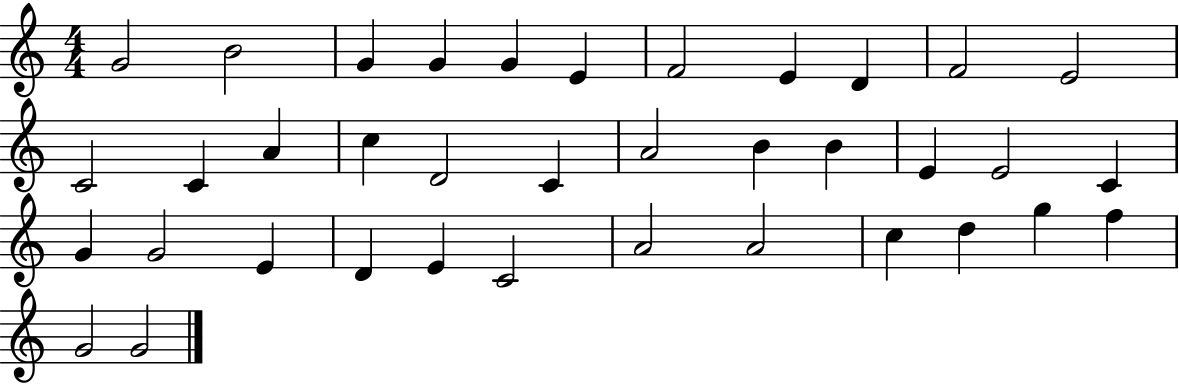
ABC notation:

X:1
T:
M:4/4
L:1/8
K:C
G4 B4 | G2 G2 G2 E2 | F4 E2 D2 | F4 E4 |
C4 C2 A2 | c2 D4 C2 | A4 B2 B2 | E2 E4 C2 |
G2 G4 E2 | D2 E2 C4 | A4 A4 | c2 d2 g2 f2 |
G4 G4 |]